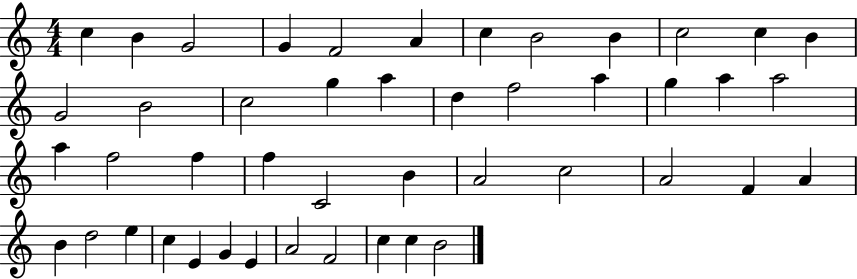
{
  \clef treble
  \numericTimeSignature
  \time 4/4
  \key c \major
  c''4 b'4 g'2 | g'4 f'2 a'4 | c''4 b'2 b'4 | c''2 c''4 b'4 | \break g'2 b'2 | c''2 g''4 a''4 | d''4 f''2 a''4 | g''4 a''4 a''2 | \break a''4 f''2 f''4 | f''4 c'2 b'4 | a'2 c''2 | a'2 f'4 a'4 | \break b'4 d''2 e''4 | c''4 e'4 g'4 e'4 | a'2 f'2 | c''4 c''4 b'2 | \break \bar "|."
}